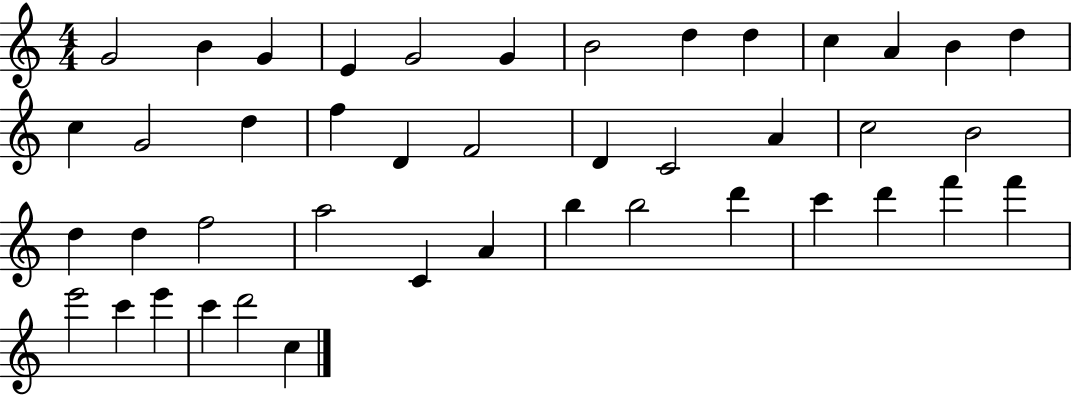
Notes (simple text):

G4/h B4/q G4/q E4/q G4/h G4/q B4/h D5/q D5/q C5/q A4/q B4/q D5/q C5/q G4/h D5/q F5/q D4/q F4/h D4/q C4/h A4/q C5/h B4/h D5/q D5/q F5/h A5/h C4/q A4/q B5/q B5/h D6/q C6/q D6/q F6/q F6/q E6/h C6/q E6/q C6/q D6/h C5/q